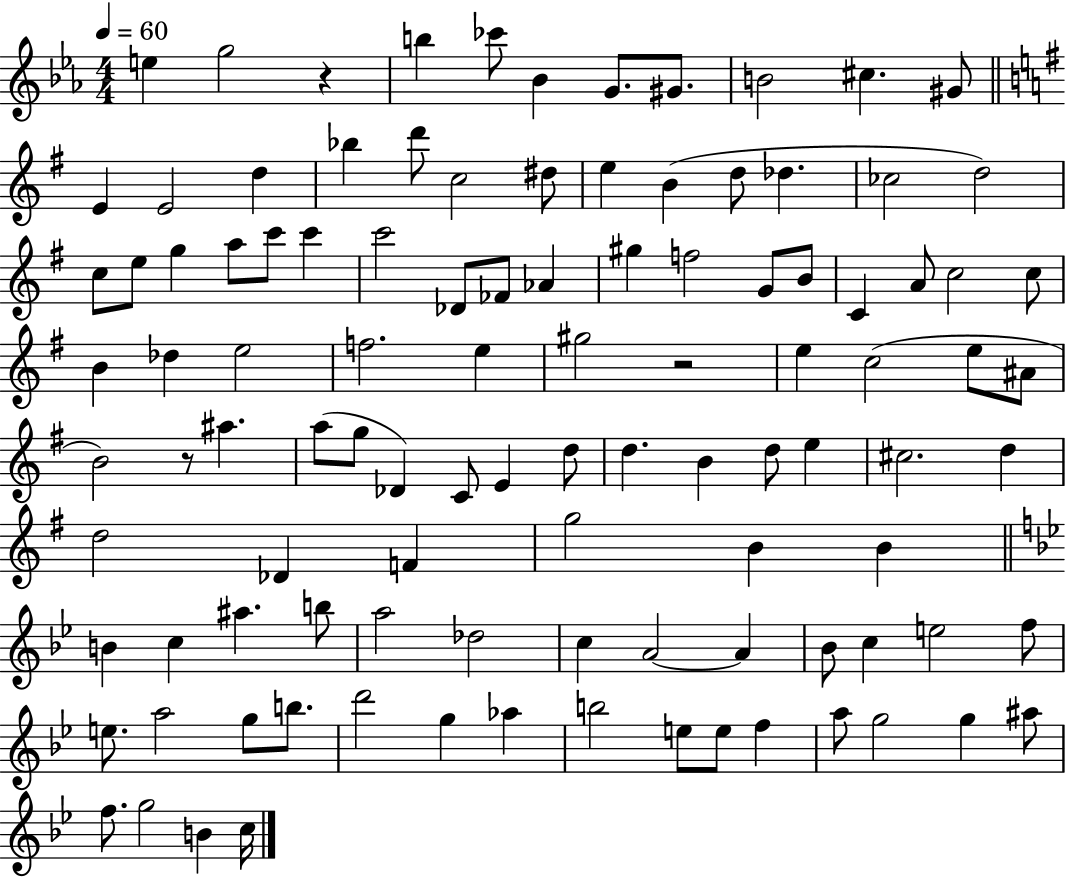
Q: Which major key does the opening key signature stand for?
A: Eb major